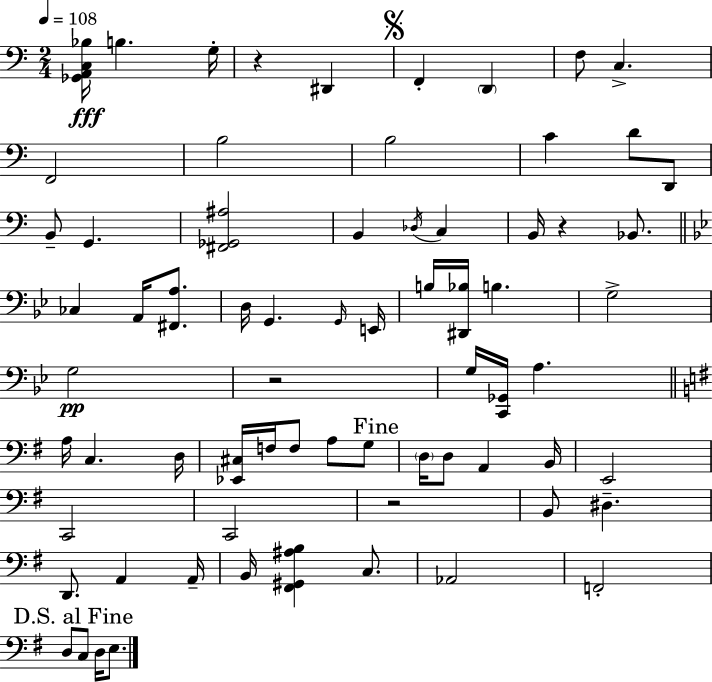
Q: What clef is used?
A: bass